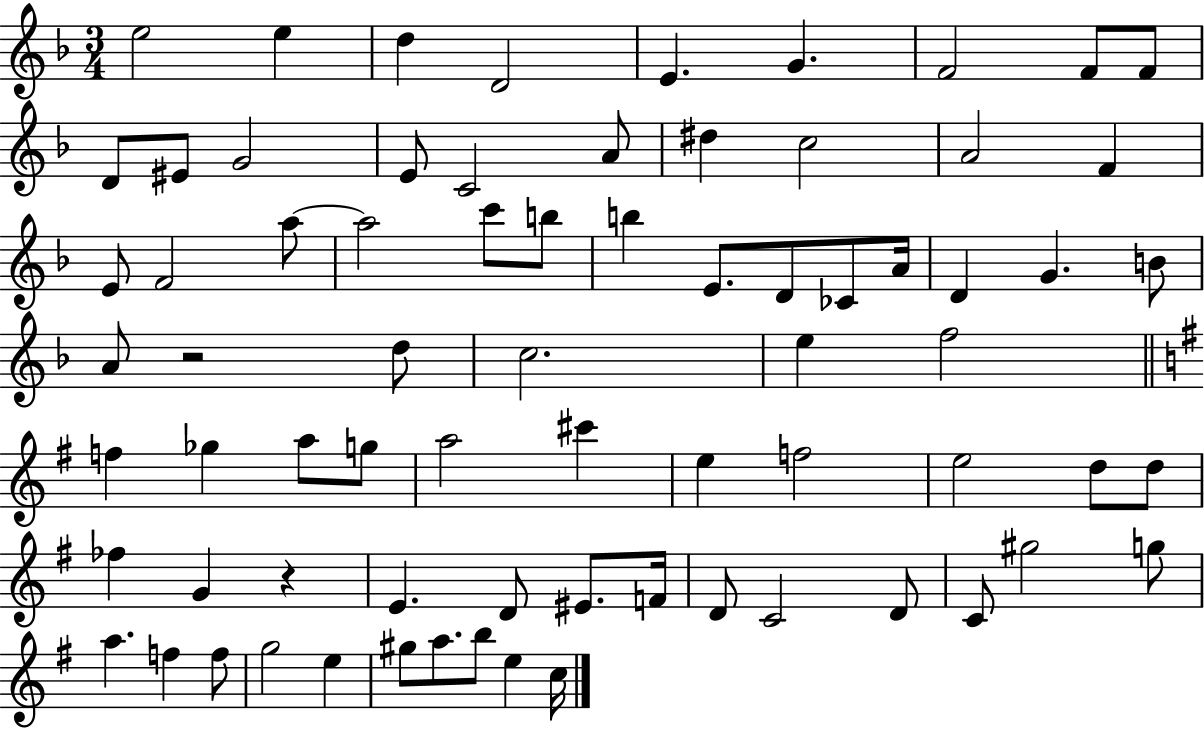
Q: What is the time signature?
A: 3/4